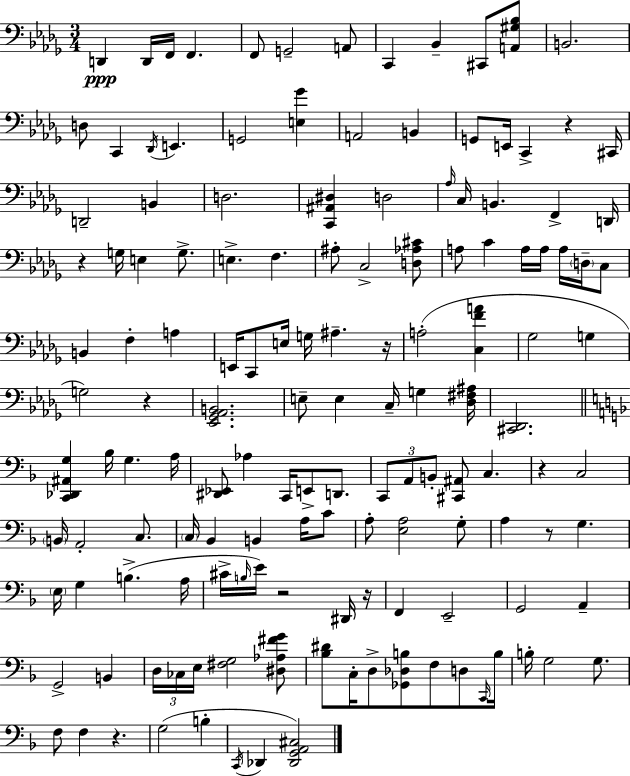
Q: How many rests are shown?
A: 9